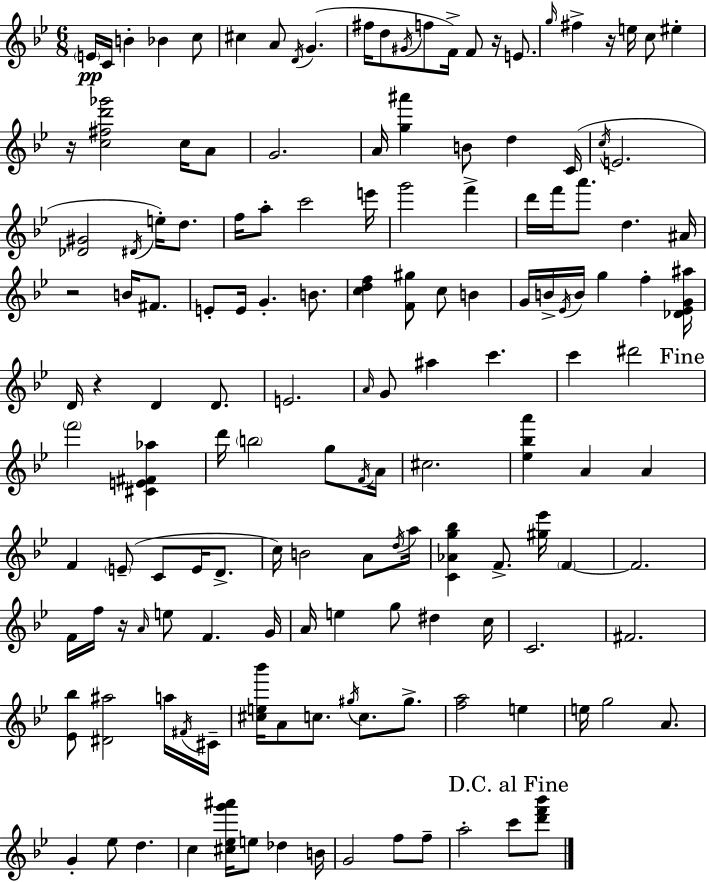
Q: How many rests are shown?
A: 6